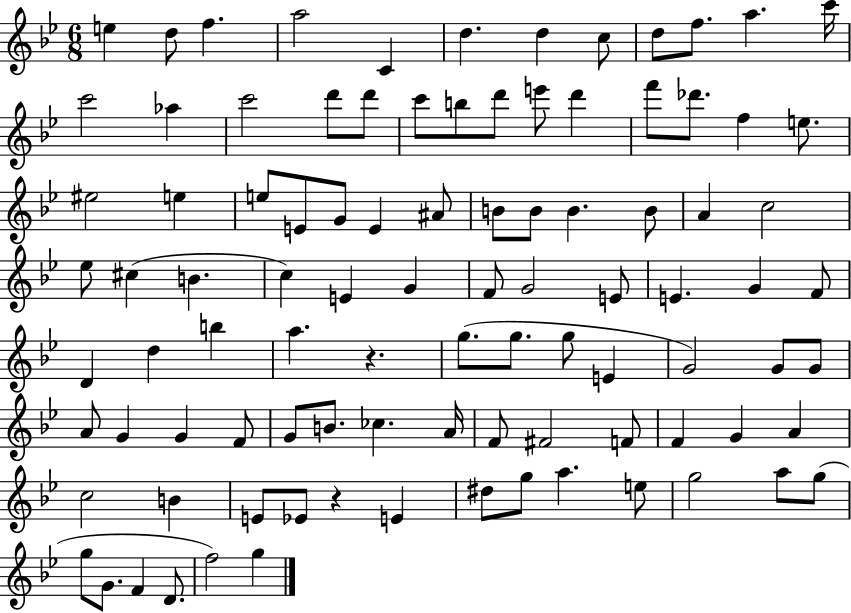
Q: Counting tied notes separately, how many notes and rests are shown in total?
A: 96